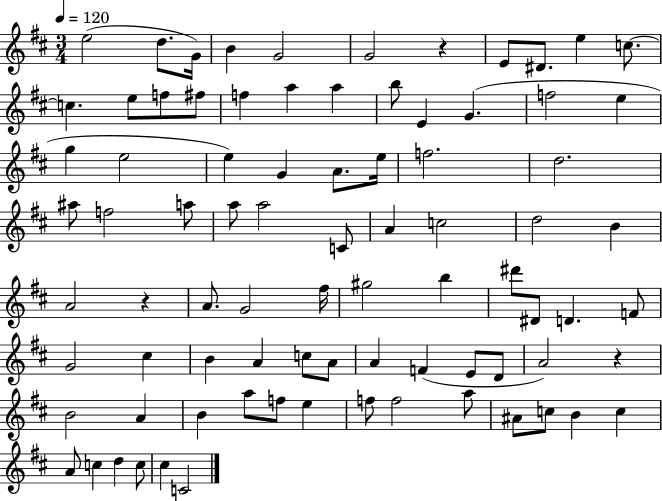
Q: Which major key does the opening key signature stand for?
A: D major